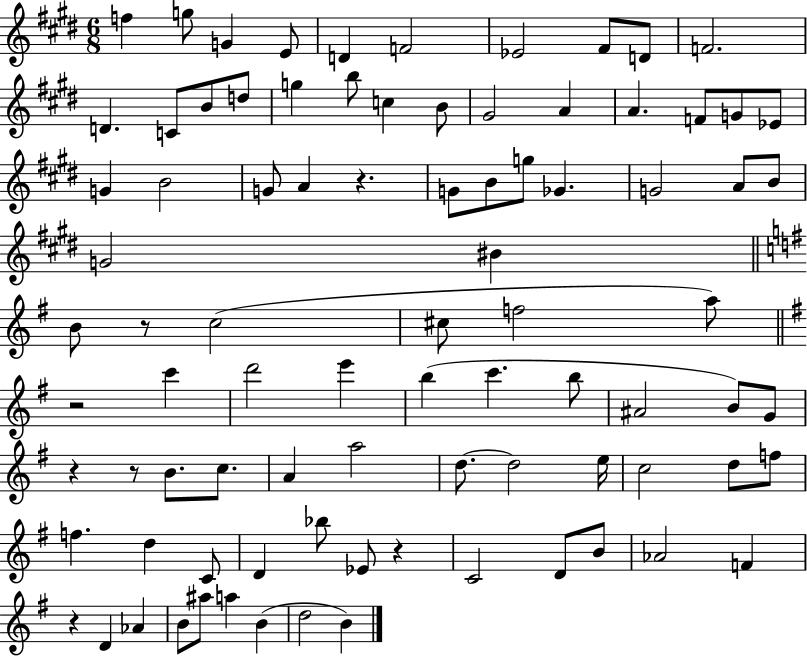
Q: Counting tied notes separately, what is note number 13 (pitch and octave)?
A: B4